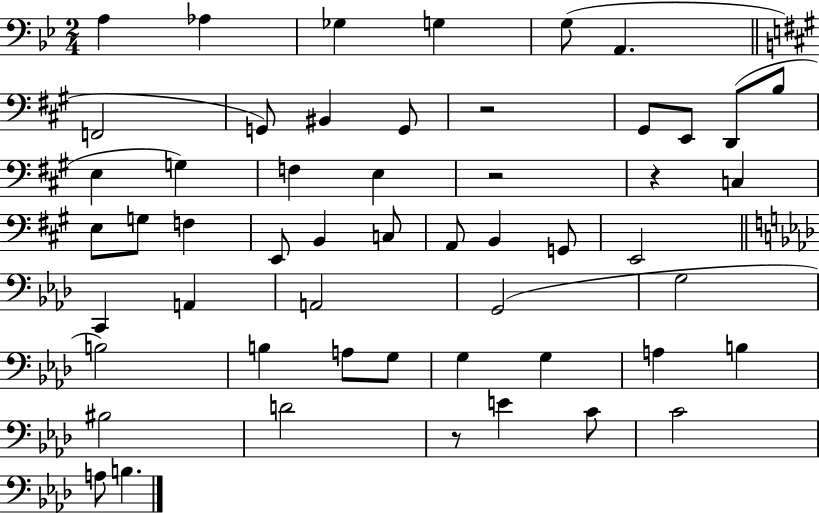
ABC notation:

X:1
T:
M:2/4
L:1/8
K:Bb clef=bass
A,2 _A,2 | _G,2 =G,2 | (G, A,,3 ||
K:A clef=bass
=F,,4 | =G,,) ^B,,2 =G,, | z4 | G,, E,, (D,, B, |
E,2 =G,2) | =F,2 E,2 | z4 | z2 =C,2 |
E, =G, =F,2 | E,, B,,2 =C, | A,, B,,2 =G,, | E,,4 ||
K:Ab clef=bass
C,,2 =A,,2 | =A,,4 | (G,,4 | G,4 |
=B,4) | =B,2 =A, G, | G,2 G,2 | =A,2 =B,2 |
^B,4 | =D4 | z =E2 C | C4 |
=A, =B,3 |]